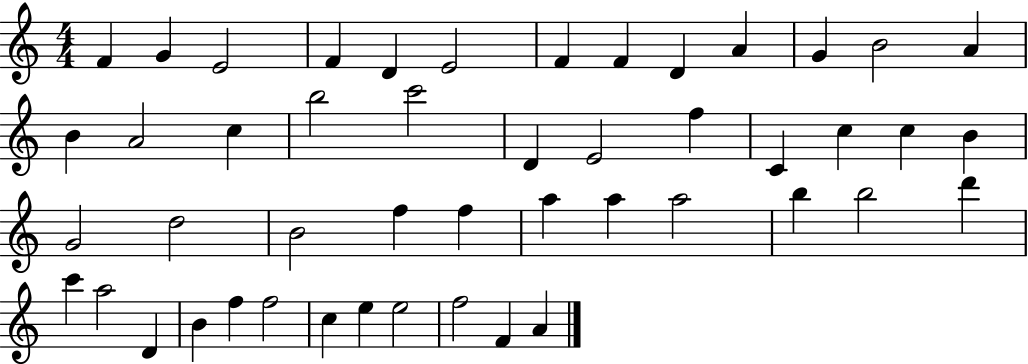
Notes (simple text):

F4/q G4/q E4/h F4/q D4/q E4/h F4/q F4/q D4/q A4/q G4/q B4/h A4/q B4/q A4/h C5/q B5/h C6/h D4/q E4/h F5/q C4/q C5/q C5/q B4/q G4/h D5/h B4/h F5/q F5/q A5/q A5/q A5/h B5/q B5/h D6/q C6/q A5/h D4/q B4/q F5/q F5/h C5/q E5/q E5/h F5/h F4/q A4/q